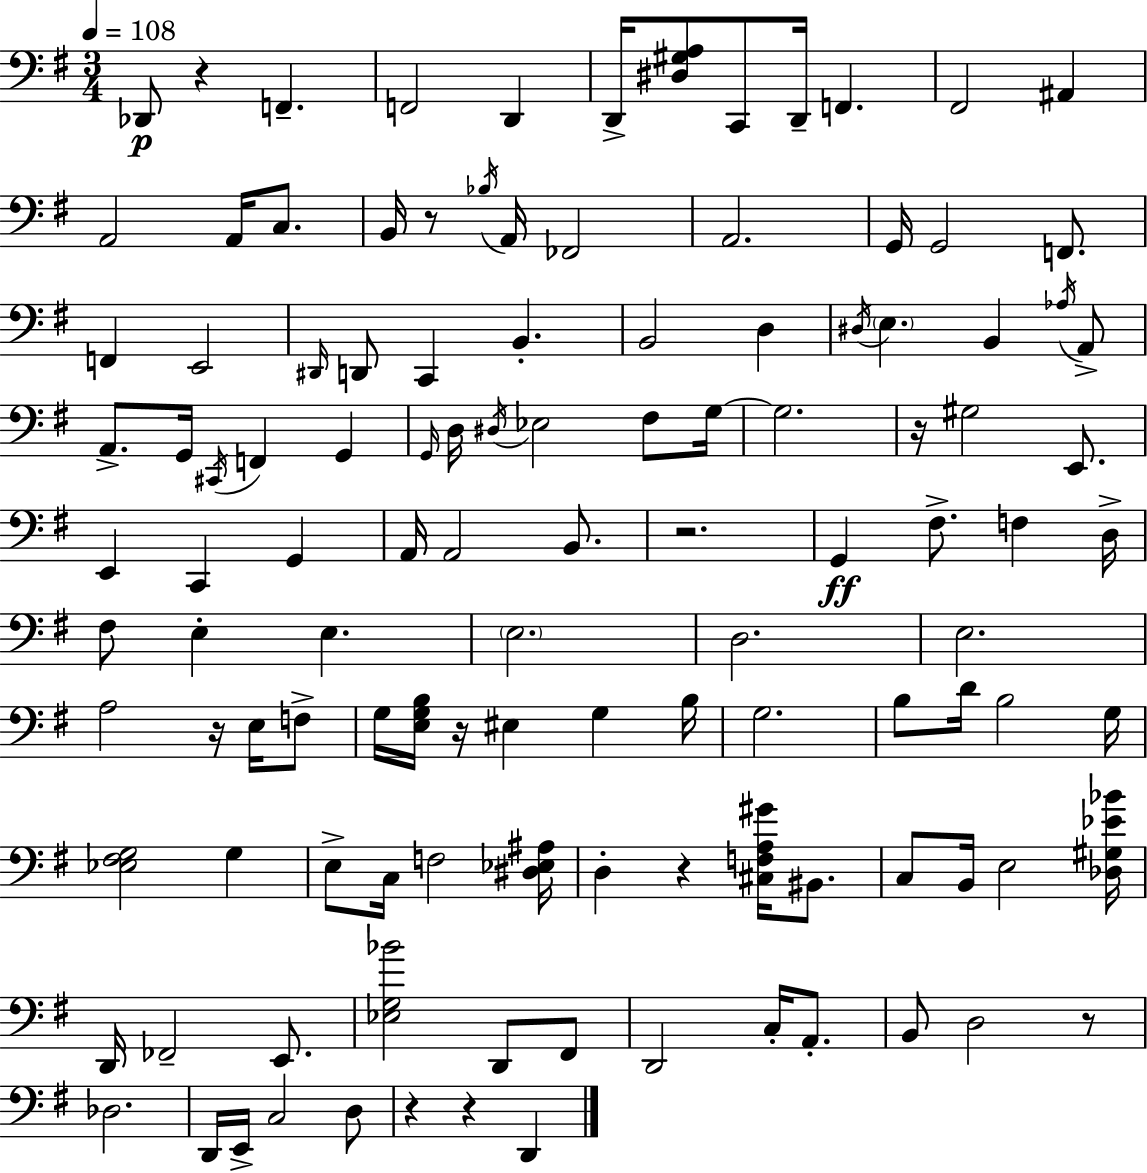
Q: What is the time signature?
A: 3/4